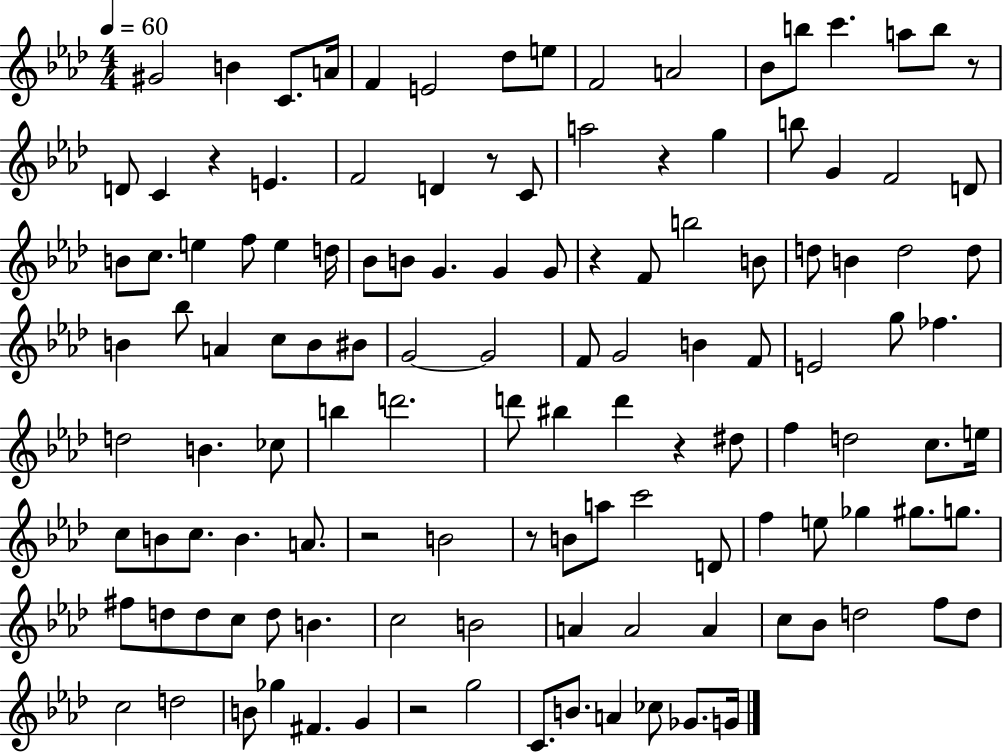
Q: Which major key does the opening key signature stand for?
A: Ab major